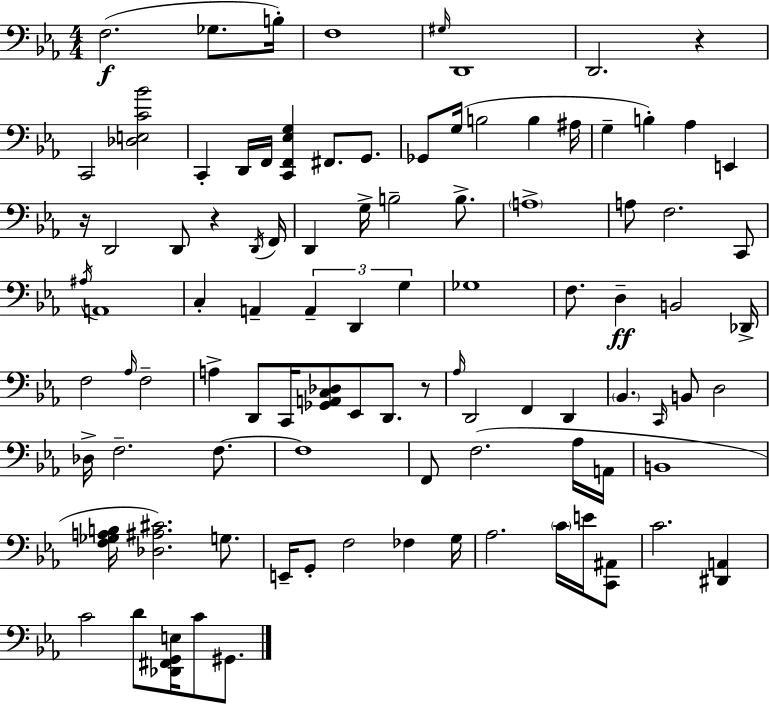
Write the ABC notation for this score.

X:1
T:
M:4/4
L:1/8
K:Eb clef=bass
(!f!F,6 _G,3/2 .=B,/2) | F,8 | {^G,/2} D,,8 | D,,6 z2 |
C,,4 [_D,=E,CB]4 | .C,,2 D,,/2 F,,/2 [C,,F,,E,G,]2 ^F,,3/2 G,,3/2 | _G,, (=G,/2 =B,4 =B,2 ^A,/2 | !tenuto!G,2 .=B,2) A,2 =E,,2 |
z/2 D,,4 D,, z2 {/D,,/2} F,,/2 | D,,2 !accent!G,/2 !tenuto!=B,4 !accent!=B,3/2 | !accent!=A,8 | =A, F,6 C,, |
{/^A,/2} =A,,8 | .C,2 !tenuto!=A,,2 (3!tenuto!=A,,2 D,,2 G,2 | _G,8 | F,3/2 !ff!!tenuto!D,2 =B,,4 !accent!_D,,/2 |
F,4 {A,/2} !tenuto!F,4 | !accent!=A,2 D,, C,,/2 [_G,,=A,,C,_D,] E,, =D,,3/2 z | {A,/2} D,,4 F,,2 D,,2 | B,,3 {C,,/2} =B,, D,4 |
!accent!_D,/2 !tenuto!F,6 F,3/2- | F,8 | F,, (F,6 A,/2 =A,,/2 | =B,,8 |
[F,_G,=A,=B,]/2 [_D,^A,^C]6) =G,3/2 | !tenuto!=E,,/2 .G,, F,4 _F,2 G,/2 | A,6 C/2 =E/2 [C,,^A,,] | C6 [^D,,=A,,]2 |
C4 D [_D,,^F,,G,,=E,]/2 C ^G,,3/2 |]